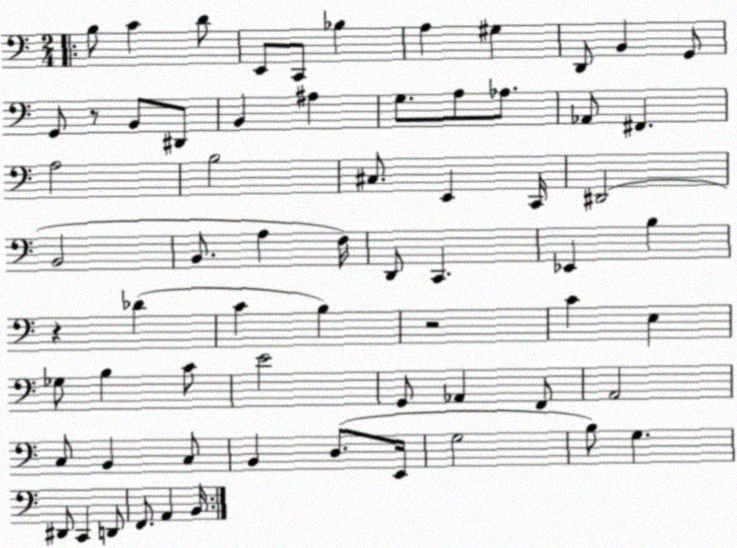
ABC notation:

X:1
T:
M:2/4
L:1/8
K:C clef=bass
|: B, C2 D | E,, C,, _B,2 | A,2 ^G,2 | D,, B,,2 G,, |
G,, z B,, ^D,, | B,,2 ^A,2 | G,3/2 A, _A,3/2 | _A,, ^F,,3 |
A,4 | B,4 | ^C,3/2 E,,2 =C,,/2 | (^D,,4 |
B,,4 | B,,3/2 A,2 F,/2) | D,, C,,3 | _E,,2 B,2 |
z2 (_D2 | C2 B,2) | z4 | C2 E,2 |
_G, B,2 C | E4 | G,, _A,,2 F,, | A,,4 |
C, B,,2 C, | B,,2 (D,3/2 E,,/2 | G,4 | B,) G,3 |
^D,, C,,2 =D,, | F,,3/2 A,,2 B,,/2 :|